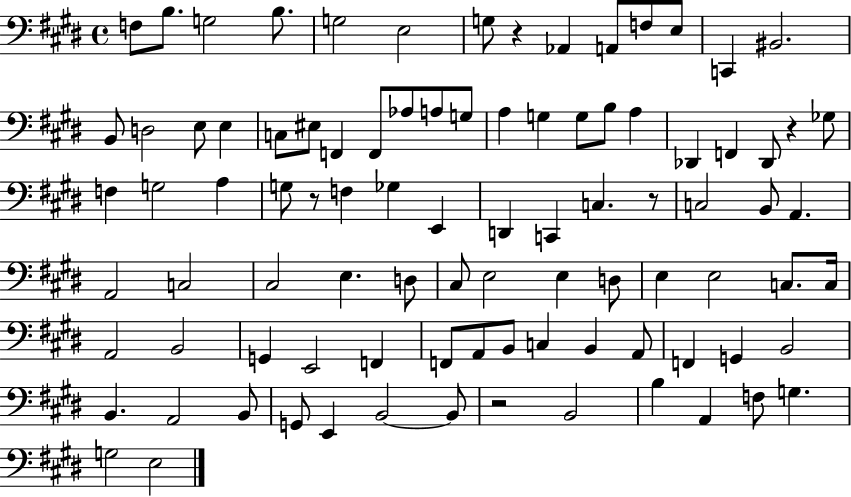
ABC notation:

X:1
T:
M:C
L:1/8
K:E clef=bass
=F, B,3/2 =G,4 B,3/2 | =G,4 E,4 | =G, z2 _A,,2 =A,, =F, E, | =C,,2 ^B,,6 |
B,, =D,4 E, E,2 | =C, ^E, =F,,2 =F,, _A, =A, =G, | A,2 =G,2 =G, B, A,2 | _D,,2 =F,,2 _D,, z2 _G, |
=F,2 =G,4 A,2 | =G, z =F,2 _G,2 E,,2 | =D,,2 =C,,2 =C,3 z | =C,4 B,, A,,3 |
A,,4 =C,4 | C,4 E,3 =D, | C, E,4 E,2 =D, | E,2 E,4 =C,3/2 =C,/2 |
A,,4 B,,4 | =G,,2 E,,4 =F,,2 | =F,, A,, B,, =C,2 B,,2 A,, | =F,,2 =G,,2 B,,4 |
B,,3 A,,4 B,, | =G,, E,,2 B,,4- B,, | z4 B,,4 | B,2 A,,2 =F, =G,3 |
=G,4 E,4 |]